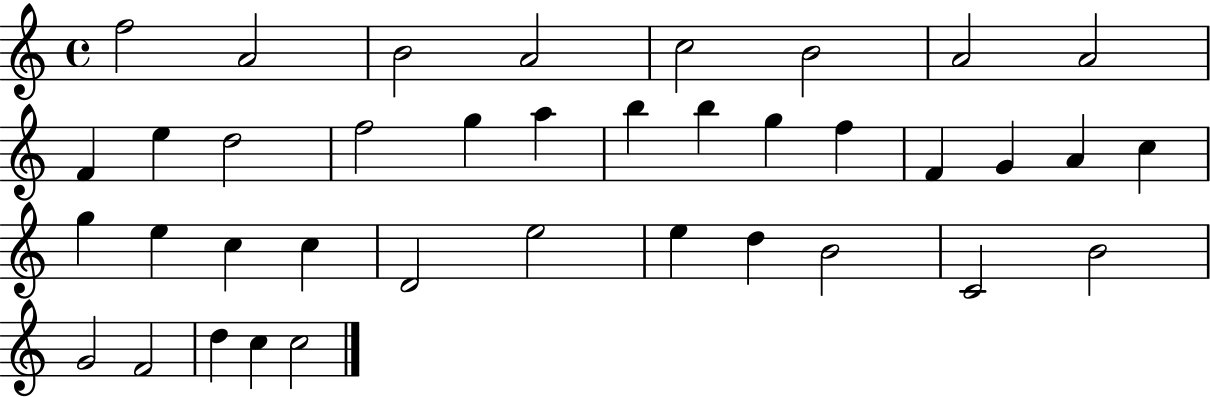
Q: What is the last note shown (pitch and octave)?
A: C5